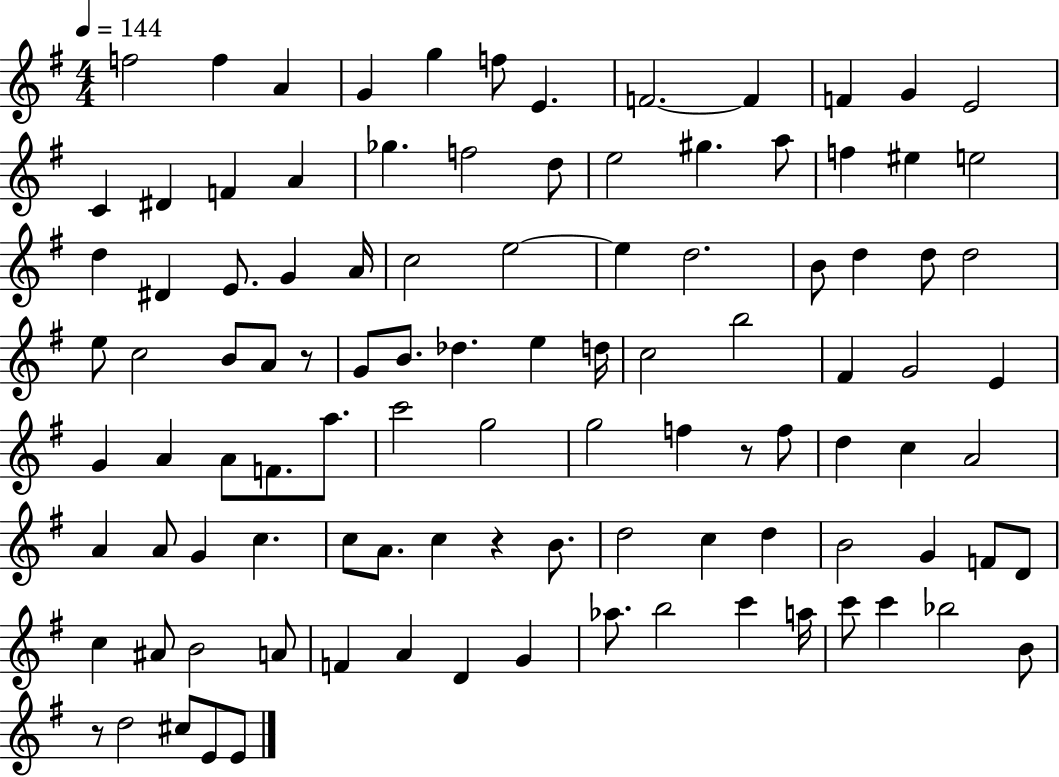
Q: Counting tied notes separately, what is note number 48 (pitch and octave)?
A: C5